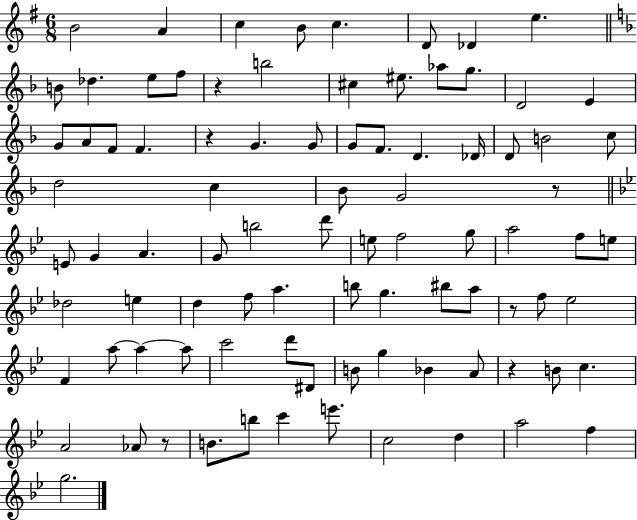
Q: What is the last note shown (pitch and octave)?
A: G5